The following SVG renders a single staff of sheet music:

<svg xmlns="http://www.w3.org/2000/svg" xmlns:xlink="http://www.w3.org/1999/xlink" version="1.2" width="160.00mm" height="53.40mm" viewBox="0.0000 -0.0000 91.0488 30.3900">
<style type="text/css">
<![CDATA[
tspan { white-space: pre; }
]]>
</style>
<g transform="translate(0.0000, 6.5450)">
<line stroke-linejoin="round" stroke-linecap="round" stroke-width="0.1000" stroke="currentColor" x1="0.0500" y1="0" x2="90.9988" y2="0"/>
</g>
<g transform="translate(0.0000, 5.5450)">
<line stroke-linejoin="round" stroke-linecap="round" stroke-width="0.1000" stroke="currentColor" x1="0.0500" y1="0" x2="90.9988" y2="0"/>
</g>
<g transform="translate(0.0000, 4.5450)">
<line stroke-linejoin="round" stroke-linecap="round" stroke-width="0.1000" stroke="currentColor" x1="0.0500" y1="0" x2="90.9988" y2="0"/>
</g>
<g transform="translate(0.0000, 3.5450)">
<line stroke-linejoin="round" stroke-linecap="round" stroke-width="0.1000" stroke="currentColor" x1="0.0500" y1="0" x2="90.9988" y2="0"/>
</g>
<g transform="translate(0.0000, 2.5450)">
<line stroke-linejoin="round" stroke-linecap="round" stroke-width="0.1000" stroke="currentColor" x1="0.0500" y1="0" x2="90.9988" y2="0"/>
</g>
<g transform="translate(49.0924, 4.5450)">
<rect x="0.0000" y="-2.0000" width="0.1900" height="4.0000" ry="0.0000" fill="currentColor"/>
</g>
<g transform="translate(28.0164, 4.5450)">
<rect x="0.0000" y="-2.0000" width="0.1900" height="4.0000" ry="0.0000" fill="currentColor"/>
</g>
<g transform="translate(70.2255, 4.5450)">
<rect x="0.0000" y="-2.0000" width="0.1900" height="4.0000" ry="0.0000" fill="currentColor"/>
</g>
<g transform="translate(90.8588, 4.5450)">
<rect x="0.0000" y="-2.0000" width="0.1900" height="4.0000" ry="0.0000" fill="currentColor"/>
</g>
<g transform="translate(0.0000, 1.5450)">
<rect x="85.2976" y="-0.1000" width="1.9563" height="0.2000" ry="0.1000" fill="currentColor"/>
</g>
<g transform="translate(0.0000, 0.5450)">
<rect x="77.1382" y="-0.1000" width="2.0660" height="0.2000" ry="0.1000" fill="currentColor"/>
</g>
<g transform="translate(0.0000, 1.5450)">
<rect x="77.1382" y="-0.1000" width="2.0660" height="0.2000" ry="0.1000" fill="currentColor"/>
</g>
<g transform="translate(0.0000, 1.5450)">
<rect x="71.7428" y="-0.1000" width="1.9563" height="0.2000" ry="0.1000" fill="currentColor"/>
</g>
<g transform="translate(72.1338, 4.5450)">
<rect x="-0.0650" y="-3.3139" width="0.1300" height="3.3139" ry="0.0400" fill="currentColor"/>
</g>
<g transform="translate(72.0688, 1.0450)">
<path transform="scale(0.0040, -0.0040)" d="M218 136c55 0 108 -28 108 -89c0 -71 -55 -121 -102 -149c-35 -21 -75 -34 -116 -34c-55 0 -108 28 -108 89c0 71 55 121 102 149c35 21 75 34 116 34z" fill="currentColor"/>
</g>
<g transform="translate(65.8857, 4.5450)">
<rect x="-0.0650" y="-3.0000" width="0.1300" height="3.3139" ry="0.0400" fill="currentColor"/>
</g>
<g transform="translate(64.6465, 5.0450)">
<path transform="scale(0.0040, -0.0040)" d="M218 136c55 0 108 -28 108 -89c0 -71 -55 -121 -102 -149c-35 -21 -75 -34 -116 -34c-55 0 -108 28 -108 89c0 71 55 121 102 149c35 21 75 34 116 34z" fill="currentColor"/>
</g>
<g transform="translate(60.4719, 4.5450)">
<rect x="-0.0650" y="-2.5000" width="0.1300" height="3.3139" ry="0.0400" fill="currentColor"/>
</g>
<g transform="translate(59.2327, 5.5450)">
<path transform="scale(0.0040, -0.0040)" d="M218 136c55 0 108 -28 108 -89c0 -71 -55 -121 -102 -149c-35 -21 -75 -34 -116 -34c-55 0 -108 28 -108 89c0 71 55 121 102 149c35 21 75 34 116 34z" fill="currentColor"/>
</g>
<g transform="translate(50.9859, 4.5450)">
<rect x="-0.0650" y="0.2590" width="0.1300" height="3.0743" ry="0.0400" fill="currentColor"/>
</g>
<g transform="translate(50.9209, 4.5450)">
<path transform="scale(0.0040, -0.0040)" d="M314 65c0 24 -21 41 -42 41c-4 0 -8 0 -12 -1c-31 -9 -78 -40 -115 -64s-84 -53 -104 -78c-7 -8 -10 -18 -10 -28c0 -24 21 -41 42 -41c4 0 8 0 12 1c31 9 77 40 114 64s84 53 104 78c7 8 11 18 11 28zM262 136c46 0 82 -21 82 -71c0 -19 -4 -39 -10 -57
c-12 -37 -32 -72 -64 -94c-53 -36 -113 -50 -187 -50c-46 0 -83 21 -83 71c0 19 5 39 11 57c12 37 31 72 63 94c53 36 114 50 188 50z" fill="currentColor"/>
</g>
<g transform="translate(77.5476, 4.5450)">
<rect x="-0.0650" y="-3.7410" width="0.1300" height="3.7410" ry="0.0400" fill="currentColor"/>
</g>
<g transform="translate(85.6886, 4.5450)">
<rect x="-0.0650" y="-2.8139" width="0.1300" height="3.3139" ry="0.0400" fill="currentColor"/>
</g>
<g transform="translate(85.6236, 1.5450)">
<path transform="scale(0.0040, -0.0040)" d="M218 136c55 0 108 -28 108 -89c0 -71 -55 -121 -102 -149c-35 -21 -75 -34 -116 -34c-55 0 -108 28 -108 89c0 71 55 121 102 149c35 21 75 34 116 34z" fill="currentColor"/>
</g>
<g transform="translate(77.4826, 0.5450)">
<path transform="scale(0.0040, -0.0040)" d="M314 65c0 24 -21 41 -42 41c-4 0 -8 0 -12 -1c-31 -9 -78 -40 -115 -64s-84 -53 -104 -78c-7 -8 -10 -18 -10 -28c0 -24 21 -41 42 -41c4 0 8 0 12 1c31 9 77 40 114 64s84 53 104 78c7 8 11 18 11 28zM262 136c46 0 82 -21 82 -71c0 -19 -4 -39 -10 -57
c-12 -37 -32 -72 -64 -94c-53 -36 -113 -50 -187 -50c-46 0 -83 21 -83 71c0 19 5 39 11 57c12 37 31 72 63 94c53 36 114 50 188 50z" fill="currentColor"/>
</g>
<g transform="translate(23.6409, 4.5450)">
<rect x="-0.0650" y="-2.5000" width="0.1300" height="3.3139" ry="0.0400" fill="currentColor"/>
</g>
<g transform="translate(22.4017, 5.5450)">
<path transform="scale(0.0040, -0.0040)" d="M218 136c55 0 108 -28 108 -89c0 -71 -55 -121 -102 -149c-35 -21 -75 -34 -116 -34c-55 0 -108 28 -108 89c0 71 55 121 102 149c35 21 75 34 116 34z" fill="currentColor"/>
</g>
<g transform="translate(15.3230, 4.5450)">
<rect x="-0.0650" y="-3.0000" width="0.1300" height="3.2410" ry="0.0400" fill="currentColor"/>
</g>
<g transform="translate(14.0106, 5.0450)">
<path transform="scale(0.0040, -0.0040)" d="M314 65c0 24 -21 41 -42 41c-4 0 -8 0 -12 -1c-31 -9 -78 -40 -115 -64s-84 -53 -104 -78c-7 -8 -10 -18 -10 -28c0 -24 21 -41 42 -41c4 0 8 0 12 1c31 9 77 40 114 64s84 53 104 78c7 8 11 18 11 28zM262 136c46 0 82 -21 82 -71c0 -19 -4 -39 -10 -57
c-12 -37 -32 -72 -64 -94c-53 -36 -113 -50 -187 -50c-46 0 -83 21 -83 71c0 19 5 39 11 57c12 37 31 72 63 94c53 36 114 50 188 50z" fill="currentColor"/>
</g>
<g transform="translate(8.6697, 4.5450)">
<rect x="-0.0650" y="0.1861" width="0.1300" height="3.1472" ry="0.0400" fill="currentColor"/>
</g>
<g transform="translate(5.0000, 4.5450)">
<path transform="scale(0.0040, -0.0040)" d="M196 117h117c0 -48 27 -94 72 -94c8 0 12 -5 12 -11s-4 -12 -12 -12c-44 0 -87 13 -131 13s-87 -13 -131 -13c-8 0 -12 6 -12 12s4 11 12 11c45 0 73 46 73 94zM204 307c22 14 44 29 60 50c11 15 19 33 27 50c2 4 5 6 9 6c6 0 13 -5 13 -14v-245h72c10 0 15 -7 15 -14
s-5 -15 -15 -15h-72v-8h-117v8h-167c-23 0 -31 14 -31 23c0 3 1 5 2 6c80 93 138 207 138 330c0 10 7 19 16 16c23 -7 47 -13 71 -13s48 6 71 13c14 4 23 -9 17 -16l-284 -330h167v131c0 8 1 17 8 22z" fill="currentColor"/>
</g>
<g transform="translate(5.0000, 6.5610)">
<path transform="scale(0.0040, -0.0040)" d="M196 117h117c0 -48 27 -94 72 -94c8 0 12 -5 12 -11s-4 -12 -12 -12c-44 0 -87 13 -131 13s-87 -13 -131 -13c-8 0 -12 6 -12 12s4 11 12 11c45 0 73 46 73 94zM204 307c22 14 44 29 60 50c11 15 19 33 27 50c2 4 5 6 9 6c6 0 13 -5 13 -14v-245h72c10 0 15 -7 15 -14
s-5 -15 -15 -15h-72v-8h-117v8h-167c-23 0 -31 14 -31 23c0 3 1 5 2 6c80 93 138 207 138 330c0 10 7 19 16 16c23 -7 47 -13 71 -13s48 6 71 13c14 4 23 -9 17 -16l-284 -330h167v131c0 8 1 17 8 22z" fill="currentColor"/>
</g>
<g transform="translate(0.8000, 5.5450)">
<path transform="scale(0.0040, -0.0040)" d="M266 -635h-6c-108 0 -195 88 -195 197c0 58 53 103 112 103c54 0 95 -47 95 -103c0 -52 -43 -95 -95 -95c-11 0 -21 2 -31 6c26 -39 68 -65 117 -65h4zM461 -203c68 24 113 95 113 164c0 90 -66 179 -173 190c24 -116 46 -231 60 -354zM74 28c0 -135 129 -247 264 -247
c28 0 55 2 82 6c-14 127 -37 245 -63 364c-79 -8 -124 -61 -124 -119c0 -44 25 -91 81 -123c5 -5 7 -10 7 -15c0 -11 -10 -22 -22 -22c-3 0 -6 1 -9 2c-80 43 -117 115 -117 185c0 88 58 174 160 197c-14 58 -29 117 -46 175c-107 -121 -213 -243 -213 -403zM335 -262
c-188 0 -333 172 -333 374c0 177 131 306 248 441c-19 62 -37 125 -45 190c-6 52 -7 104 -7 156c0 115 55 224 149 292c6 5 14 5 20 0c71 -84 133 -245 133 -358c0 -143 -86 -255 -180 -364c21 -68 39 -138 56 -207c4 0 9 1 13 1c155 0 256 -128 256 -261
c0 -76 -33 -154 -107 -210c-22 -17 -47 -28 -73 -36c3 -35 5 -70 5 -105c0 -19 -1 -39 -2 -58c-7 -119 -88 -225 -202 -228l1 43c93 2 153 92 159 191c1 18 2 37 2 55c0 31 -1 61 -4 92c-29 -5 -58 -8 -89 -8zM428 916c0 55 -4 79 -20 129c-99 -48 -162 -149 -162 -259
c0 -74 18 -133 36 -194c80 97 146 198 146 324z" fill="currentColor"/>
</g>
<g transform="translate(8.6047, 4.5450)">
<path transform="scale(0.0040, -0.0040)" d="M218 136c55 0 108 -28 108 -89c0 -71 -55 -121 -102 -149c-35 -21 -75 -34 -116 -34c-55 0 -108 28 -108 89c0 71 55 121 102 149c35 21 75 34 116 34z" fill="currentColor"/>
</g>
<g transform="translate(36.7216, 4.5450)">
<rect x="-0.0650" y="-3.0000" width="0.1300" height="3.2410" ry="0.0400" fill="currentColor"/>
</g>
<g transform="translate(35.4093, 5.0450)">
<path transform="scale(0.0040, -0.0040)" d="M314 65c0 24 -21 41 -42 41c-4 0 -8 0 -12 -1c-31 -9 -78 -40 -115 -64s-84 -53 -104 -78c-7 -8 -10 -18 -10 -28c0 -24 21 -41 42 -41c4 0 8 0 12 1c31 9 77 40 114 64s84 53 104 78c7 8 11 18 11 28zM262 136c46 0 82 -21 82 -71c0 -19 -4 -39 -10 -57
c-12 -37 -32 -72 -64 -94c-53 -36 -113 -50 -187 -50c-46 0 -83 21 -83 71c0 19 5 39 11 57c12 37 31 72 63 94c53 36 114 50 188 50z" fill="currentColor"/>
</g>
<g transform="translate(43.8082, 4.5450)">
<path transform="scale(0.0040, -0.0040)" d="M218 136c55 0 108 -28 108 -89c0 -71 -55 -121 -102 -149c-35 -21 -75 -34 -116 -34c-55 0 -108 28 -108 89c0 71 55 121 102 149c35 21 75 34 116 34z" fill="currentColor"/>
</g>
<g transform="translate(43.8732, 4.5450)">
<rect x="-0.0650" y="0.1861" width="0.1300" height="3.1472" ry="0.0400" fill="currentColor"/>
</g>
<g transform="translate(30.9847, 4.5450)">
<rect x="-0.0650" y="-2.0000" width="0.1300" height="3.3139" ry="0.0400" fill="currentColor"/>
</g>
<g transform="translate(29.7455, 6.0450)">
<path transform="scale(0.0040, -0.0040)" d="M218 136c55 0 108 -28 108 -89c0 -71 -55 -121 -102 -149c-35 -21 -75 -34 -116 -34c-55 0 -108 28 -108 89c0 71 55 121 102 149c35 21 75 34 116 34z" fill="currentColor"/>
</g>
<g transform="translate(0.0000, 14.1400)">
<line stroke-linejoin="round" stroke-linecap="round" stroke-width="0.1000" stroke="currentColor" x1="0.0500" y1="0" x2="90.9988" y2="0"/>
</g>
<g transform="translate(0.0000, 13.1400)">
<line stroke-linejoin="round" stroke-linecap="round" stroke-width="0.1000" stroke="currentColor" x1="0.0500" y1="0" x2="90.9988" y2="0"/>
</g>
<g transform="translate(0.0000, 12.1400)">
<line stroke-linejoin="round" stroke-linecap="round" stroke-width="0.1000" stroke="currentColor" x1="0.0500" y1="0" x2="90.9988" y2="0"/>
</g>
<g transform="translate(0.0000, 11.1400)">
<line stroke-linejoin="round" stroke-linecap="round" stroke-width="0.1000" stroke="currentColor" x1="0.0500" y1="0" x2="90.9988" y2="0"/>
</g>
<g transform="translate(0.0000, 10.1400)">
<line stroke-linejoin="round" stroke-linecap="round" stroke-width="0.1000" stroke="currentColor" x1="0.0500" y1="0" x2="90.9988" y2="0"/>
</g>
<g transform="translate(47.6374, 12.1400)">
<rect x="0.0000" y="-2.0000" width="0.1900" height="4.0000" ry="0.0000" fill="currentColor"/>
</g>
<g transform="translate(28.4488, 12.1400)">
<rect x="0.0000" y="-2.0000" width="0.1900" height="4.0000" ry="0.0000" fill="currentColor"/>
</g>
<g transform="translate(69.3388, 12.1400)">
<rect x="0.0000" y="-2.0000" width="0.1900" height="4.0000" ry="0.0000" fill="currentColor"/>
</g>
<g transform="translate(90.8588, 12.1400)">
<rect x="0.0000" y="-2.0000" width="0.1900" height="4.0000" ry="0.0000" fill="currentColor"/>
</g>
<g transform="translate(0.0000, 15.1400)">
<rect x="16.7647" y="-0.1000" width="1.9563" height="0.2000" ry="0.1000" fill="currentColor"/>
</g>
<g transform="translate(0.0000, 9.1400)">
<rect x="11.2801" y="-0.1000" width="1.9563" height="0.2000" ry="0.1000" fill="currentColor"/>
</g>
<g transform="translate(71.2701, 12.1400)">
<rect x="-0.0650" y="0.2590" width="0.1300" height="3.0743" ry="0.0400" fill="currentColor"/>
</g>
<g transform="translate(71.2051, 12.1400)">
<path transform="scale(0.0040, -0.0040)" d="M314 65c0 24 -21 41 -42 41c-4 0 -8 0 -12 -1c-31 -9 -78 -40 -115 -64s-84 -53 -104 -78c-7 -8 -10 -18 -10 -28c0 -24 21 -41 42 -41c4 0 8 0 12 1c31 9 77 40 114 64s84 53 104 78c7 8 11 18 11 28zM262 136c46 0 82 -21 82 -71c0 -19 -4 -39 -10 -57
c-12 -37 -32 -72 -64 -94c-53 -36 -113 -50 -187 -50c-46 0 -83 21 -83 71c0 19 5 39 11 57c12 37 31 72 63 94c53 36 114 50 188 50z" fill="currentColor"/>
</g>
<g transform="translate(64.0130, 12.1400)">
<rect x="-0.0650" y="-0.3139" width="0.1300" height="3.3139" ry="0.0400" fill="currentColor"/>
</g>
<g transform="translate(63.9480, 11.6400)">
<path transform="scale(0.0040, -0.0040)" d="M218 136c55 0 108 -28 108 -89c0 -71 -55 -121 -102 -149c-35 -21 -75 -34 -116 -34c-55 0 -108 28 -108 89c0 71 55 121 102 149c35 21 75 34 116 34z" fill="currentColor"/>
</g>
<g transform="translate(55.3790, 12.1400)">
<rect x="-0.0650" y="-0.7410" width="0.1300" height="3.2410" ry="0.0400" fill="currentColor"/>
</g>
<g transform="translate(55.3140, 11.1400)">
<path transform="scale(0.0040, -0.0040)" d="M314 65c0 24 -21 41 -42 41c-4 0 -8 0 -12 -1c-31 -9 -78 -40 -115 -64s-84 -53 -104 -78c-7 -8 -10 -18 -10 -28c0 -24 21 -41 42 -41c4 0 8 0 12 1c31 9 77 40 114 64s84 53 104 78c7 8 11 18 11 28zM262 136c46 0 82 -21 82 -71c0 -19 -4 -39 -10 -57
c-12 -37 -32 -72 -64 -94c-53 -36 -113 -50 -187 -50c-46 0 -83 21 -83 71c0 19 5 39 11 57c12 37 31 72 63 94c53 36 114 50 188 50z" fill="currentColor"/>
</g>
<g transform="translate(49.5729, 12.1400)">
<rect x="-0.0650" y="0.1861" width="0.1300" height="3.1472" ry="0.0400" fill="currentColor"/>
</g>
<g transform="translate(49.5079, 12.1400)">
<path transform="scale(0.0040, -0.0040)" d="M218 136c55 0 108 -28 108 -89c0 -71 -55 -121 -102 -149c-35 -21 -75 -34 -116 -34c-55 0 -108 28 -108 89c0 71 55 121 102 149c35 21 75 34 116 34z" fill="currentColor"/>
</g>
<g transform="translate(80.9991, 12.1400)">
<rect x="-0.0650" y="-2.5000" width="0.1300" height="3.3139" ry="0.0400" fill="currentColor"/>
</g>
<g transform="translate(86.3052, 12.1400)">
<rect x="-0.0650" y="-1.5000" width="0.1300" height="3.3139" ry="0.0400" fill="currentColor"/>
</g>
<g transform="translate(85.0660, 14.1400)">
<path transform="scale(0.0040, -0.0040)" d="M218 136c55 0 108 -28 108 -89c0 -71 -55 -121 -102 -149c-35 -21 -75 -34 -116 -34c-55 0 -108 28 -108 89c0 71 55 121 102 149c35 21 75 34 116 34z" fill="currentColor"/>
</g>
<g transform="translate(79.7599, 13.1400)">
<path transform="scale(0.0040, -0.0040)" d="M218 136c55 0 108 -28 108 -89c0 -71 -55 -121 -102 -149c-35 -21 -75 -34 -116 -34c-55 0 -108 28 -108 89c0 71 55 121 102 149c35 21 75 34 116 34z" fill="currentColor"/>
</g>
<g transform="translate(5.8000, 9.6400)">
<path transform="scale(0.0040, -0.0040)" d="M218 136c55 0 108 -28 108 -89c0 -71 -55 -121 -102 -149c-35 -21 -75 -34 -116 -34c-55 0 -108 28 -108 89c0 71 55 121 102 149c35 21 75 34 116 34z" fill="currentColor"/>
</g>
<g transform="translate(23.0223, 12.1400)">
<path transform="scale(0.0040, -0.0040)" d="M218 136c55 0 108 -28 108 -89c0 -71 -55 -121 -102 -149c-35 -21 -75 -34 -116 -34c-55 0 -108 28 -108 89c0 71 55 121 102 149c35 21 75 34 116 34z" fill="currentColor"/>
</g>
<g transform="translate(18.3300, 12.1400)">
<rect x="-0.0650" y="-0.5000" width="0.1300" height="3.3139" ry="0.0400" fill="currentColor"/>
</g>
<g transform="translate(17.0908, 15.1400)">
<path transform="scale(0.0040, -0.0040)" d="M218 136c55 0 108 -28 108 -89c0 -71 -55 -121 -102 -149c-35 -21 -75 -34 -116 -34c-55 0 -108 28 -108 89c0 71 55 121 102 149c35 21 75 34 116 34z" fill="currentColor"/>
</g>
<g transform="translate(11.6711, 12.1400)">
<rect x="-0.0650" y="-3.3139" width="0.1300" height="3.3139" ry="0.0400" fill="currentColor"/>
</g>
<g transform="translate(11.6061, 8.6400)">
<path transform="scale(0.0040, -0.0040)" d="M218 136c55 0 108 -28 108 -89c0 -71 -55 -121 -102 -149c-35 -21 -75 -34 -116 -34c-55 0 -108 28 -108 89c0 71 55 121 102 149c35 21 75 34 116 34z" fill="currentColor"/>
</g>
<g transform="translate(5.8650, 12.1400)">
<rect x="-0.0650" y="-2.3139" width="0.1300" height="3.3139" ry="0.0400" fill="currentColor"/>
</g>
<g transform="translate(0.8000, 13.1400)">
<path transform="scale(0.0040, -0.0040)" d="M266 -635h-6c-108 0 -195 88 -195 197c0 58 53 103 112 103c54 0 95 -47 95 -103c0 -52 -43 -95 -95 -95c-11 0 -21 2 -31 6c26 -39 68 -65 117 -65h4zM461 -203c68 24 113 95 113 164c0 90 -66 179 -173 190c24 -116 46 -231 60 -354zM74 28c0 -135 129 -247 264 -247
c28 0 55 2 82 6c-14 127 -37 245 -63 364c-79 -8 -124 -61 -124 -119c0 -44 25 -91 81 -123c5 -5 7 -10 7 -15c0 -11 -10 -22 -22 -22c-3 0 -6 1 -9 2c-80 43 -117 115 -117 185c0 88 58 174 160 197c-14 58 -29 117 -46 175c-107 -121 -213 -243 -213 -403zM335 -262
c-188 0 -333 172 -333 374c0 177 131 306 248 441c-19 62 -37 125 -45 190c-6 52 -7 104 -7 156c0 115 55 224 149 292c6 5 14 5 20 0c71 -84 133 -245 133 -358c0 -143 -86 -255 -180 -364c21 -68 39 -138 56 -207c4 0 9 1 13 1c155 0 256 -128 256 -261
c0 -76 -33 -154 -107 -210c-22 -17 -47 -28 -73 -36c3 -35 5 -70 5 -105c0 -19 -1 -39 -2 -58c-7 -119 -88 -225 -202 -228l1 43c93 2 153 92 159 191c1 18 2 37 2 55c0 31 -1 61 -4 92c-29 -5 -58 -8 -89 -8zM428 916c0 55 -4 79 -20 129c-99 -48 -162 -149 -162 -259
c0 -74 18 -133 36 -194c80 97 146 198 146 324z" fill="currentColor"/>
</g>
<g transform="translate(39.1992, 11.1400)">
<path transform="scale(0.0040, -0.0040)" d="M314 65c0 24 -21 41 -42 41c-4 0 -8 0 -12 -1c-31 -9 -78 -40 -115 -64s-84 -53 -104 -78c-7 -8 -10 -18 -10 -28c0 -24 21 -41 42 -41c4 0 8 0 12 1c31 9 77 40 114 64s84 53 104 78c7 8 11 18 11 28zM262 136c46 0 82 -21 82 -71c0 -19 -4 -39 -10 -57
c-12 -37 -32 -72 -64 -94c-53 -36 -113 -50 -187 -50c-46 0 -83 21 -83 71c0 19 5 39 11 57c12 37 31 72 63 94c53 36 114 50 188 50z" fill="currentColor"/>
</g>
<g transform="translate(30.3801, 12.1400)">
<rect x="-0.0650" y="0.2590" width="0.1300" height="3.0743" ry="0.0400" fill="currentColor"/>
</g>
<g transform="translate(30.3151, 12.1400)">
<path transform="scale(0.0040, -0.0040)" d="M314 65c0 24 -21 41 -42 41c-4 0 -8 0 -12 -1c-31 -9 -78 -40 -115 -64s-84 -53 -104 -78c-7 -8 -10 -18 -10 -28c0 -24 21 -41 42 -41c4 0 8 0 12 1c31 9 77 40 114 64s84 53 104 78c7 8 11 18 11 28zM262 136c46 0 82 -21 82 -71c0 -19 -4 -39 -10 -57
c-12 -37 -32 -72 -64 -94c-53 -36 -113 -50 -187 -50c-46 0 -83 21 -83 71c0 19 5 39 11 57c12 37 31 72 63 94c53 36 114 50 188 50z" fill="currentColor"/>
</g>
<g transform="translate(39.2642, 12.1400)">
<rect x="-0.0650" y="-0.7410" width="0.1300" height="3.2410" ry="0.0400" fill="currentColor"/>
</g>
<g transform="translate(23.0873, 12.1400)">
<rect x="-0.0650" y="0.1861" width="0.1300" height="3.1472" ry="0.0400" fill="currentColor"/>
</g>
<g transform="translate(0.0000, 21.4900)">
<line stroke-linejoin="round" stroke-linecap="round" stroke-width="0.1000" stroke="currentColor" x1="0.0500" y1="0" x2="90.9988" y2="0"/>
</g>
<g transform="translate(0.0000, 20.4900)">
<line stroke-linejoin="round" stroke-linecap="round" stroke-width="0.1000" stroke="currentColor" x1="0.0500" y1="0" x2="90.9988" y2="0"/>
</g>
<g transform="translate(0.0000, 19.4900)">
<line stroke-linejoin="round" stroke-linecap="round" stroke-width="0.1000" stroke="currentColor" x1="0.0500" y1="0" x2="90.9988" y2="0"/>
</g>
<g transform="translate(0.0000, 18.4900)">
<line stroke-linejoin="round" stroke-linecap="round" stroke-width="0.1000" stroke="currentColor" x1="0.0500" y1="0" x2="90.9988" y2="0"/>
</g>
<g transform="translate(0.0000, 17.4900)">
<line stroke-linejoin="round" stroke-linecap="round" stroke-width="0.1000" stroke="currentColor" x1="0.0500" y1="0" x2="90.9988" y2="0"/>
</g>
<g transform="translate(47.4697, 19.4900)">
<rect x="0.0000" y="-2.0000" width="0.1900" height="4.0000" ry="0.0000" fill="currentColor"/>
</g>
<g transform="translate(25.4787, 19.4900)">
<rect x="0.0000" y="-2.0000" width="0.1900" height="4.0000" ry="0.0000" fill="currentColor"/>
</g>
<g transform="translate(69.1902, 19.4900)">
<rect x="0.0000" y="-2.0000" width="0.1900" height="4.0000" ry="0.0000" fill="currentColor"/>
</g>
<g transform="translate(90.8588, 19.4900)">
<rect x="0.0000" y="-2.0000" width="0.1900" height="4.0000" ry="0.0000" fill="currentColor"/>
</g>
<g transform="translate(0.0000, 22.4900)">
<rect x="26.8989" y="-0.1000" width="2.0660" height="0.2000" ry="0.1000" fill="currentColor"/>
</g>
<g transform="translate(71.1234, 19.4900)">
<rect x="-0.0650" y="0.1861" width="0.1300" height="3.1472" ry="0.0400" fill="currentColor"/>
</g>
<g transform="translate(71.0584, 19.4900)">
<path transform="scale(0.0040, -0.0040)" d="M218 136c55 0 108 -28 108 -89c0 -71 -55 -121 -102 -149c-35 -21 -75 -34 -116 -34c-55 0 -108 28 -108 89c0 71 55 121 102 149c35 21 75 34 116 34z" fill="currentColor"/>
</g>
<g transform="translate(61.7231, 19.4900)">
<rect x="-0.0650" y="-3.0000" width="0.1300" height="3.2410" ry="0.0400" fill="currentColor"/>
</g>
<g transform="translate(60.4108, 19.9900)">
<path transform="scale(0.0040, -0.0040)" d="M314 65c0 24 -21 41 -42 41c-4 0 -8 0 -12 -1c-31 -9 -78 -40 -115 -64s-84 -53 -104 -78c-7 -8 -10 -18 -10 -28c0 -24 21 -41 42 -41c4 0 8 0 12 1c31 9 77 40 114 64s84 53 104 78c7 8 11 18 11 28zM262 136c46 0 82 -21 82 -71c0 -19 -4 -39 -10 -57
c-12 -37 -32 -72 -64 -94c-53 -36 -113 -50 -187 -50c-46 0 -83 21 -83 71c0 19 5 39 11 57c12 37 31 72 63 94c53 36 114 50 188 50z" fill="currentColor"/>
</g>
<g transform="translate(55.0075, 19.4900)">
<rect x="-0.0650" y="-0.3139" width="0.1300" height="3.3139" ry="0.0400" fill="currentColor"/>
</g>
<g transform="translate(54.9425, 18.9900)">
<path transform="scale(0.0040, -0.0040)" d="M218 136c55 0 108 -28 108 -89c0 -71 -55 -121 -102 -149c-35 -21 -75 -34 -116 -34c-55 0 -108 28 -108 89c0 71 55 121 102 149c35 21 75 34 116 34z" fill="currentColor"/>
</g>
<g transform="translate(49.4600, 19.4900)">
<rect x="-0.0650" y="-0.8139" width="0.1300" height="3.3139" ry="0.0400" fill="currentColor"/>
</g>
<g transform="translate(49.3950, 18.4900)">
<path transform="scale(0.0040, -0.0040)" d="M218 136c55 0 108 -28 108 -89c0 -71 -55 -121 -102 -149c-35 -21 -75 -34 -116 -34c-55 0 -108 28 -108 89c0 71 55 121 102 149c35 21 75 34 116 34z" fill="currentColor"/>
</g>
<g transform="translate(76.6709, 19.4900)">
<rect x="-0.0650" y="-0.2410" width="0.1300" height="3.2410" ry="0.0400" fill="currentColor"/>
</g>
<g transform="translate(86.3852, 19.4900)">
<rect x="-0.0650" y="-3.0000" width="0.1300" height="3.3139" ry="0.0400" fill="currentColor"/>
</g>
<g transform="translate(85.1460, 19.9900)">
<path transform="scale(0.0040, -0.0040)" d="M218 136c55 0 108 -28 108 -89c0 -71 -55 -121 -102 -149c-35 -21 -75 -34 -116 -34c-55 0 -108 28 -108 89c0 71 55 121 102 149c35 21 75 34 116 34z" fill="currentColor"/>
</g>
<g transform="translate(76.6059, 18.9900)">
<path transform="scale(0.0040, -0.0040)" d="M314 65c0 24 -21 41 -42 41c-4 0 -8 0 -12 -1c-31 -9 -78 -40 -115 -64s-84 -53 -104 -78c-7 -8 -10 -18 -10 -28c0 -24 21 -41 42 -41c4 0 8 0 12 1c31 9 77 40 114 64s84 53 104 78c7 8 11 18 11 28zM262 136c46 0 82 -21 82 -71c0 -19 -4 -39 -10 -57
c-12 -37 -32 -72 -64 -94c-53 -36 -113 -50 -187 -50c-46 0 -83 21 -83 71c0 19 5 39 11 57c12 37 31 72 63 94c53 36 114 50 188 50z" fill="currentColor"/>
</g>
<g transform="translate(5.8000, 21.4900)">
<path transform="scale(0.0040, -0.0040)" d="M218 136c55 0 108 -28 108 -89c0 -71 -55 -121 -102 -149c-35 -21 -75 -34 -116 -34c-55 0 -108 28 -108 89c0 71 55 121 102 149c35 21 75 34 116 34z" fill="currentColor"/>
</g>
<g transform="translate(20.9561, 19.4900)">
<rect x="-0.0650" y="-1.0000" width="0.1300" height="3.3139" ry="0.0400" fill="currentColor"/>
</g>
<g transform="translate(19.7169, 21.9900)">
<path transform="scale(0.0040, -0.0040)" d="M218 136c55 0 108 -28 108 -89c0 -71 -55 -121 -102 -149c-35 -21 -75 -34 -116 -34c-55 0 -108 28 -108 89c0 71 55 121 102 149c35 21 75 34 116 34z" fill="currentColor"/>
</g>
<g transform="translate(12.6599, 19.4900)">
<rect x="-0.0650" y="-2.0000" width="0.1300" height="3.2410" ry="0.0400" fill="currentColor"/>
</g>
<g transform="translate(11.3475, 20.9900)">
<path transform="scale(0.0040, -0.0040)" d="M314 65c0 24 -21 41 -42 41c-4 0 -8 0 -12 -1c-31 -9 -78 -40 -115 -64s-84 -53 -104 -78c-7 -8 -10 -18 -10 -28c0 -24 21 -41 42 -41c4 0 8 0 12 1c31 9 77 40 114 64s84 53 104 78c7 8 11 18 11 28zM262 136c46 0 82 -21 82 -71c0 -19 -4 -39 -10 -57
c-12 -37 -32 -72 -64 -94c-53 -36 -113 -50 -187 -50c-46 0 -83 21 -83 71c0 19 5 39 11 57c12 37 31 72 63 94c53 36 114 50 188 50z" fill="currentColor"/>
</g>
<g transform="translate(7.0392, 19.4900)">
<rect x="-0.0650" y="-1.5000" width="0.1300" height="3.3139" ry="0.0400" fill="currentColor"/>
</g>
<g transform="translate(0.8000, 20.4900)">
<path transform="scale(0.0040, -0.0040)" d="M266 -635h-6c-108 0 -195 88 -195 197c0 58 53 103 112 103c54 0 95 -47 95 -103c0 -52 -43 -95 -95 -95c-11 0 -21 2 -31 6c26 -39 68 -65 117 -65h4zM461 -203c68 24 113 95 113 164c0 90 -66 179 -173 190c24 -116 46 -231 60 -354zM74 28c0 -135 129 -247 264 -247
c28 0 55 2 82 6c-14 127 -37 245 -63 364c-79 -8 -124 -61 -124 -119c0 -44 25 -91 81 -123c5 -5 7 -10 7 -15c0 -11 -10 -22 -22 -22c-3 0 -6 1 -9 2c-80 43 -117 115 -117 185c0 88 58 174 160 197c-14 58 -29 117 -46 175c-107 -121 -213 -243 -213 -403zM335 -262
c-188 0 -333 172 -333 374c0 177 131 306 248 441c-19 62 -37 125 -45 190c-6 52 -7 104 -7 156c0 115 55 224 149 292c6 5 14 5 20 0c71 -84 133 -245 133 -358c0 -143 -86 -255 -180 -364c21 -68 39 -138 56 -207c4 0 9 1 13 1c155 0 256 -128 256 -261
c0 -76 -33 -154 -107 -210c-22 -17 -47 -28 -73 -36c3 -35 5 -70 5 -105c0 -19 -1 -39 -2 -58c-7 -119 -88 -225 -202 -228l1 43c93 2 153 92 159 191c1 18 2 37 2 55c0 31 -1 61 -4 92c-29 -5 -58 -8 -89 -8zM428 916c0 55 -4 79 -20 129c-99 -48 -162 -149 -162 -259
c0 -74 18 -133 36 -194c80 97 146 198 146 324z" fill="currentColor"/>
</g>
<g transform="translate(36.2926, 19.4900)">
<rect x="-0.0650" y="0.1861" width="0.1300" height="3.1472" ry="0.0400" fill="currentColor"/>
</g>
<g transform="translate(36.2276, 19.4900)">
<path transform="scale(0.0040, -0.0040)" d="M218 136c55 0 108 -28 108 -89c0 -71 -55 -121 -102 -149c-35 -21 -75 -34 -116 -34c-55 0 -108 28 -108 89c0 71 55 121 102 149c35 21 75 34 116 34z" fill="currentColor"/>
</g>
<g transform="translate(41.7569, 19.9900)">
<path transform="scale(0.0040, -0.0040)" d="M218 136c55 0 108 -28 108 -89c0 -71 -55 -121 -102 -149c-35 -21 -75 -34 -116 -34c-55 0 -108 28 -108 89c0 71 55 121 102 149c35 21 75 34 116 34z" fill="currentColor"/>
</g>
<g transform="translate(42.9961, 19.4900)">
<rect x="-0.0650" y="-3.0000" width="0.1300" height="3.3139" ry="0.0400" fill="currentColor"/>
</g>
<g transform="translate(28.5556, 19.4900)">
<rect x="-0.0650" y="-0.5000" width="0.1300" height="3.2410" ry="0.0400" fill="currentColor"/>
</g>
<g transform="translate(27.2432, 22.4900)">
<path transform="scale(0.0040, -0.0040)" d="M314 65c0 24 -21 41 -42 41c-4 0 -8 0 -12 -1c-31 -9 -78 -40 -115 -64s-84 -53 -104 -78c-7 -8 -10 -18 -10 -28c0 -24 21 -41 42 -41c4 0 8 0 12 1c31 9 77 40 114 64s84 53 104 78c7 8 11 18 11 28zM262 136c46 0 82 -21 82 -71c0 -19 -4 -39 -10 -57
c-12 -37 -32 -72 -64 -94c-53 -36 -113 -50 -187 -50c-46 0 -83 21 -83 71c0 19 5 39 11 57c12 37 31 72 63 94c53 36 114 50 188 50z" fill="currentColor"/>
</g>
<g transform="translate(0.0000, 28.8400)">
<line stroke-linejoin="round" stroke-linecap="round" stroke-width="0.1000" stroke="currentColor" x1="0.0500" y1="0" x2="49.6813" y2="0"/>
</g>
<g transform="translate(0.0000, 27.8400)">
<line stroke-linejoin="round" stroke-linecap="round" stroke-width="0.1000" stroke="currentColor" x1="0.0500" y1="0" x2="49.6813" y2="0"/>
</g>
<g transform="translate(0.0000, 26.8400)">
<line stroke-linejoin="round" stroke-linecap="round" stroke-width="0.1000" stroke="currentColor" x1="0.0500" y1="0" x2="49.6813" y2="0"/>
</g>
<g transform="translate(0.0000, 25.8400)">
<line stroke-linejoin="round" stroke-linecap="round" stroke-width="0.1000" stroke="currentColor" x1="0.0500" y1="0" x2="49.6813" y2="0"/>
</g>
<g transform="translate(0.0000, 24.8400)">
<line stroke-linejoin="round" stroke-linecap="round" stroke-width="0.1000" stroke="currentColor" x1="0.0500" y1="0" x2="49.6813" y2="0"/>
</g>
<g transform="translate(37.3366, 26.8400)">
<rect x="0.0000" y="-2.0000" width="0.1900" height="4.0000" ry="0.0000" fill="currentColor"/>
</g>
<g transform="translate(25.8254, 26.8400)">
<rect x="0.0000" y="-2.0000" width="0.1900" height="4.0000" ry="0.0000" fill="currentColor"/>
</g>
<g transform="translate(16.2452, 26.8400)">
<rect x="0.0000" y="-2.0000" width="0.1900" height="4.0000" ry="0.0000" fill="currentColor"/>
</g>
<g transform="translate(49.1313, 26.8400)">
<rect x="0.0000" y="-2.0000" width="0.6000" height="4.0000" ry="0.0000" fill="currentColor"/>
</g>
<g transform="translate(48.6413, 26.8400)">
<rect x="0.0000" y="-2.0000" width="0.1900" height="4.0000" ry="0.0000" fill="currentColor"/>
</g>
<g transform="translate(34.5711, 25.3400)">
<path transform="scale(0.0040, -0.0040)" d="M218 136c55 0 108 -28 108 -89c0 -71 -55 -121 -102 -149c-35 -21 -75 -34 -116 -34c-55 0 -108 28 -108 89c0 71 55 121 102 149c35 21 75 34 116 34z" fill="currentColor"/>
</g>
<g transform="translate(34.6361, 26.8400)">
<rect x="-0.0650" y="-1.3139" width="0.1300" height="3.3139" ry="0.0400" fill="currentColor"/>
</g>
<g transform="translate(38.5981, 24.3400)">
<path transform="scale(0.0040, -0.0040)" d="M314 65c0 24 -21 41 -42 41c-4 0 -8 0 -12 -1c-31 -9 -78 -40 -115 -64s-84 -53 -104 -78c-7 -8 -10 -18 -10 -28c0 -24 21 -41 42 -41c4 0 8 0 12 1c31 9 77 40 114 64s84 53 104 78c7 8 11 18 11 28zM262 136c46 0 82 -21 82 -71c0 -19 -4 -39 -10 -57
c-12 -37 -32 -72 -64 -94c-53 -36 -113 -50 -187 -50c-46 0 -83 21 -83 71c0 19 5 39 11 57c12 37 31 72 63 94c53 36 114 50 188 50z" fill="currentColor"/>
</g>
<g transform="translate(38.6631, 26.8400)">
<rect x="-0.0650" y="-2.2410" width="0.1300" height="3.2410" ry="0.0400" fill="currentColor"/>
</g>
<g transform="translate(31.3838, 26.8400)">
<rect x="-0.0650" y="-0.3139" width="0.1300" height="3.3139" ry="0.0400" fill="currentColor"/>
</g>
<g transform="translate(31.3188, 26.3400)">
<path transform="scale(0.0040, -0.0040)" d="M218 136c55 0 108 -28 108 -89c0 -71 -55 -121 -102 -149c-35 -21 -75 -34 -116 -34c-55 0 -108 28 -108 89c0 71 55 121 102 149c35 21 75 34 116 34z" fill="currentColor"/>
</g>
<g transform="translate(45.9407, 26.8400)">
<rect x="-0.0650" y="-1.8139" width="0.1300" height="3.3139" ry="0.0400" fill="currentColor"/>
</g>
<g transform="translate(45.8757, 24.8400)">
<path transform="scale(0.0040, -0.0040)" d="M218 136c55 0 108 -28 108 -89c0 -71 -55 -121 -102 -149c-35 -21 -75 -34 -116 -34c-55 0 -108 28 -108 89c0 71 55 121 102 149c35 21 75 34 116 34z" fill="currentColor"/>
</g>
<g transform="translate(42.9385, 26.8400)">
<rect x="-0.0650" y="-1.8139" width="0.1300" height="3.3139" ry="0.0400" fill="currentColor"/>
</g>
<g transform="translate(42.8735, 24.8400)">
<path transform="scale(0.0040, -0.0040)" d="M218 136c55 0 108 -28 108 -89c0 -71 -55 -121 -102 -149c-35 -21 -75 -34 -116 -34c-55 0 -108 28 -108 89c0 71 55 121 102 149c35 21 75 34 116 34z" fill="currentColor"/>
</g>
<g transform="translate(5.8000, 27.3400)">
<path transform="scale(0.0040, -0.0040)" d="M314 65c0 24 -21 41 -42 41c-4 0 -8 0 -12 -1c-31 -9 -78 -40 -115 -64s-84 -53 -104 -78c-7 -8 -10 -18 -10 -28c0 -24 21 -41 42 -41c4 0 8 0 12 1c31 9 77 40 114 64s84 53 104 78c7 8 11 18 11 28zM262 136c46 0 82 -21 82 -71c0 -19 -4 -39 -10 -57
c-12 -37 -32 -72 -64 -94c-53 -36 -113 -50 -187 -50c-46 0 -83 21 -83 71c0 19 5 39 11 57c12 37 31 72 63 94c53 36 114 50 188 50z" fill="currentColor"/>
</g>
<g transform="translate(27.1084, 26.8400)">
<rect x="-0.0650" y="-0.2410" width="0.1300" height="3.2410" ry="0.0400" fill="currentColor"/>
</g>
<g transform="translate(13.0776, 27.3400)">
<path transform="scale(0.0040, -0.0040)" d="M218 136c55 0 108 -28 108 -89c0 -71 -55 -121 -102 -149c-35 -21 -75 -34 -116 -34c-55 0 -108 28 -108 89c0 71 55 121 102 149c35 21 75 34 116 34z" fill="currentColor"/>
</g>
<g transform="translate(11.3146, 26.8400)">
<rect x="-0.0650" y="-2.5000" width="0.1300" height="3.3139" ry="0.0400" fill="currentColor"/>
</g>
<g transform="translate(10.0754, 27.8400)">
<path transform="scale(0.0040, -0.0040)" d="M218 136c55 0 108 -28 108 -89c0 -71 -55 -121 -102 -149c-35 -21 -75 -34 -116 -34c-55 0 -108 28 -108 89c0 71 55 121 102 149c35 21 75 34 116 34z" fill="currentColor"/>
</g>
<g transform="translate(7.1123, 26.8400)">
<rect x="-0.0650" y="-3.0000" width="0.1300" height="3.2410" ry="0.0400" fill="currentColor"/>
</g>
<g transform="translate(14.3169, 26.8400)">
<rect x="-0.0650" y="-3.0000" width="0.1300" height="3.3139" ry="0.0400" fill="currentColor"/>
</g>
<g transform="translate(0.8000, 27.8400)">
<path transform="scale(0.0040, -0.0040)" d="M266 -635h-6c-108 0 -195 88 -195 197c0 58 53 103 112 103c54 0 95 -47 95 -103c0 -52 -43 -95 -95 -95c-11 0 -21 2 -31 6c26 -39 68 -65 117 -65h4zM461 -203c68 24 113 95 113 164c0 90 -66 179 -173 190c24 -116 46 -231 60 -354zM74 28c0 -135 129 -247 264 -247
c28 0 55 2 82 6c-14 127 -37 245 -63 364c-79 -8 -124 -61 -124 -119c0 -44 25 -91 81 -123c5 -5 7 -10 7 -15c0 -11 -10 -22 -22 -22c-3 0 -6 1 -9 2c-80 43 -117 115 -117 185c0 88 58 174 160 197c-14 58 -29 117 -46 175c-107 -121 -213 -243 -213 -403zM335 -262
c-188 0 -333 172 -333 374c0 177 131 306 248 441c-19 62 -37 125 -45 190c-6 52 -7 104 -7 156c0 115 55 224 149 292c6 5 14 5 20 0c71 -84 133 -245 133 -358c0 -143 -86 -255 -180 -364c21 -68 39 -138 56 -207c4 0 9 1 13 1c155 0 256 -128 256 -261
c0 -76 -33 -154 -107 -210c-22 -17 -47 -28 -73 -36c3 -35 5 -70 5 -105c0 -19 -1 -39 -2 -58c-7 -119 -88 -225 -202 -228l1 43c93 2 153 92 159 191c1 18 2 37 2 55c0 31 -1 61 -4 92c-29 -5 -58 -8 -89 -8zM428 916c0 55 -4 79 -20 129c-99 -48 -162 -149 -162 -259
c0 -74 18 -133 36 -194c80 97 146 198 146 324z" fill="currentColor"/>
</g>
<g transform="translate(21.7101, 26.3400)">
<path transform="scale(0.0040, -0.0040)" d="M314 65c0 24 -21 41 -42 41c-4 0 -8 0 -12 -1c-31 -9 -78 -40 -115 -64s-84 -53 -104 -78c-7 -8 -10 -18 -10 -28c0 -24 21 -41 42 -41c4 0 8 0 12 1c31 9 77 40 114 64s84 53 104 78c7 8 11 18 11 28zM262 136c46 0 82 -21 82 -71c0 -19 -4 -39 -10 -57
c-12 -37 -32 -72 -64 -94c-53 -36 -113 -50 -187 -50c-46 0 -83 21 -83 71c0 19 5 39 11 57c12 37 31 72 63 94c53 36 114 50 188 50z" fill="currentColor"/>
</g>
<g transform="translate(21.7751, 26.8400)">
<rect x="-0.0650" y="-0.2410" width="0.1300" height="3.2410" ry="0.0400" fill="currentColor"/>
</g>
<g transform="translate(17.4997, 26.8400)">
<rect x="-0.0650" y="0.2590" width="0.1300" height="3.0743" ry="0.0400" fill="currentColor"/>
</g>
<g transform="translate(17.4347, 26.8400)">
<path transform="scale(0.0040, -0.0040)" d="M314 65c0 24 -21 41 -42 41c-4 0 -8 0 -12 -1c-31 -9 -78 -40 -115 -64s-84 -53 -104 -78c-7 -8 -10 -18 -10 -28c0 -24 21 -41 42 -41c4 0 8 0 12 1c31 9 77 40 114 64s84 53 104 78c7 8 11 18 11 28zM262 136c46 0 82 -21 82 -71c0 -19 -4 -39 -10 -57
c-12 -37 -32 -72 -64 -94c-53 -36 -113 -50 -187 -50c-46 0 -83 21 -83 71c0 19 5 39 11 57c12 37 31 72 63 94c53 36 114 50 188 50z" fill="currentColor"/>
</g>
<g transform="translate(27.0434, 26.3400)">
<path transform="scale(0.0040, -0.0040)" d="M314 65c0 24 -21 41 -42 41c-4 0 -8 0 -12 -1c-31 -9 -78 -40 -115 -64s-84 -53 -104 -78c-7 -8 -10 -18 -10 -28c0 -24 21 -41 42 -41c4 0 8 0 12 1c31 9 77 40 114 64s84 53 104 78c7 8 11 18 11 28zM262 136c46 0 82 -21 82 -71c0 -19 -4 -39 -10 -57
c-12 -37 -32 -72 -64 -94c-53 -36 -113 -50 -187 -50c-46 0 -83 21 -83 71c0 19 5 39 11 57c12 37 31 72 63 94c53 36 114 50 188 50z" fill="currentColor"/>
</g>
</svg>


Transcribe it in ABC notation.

X:1
T:
M:4/4
L:1/8
K:C
B2 A4 G2 | F2 A4 B2 | B4 G2 A2 | b2 c'4 a2 |
g2 b2 C2 B2 | B4 d4 | B2 d4 c2 | B4 G2 E2 |
E2 F4 D2 | C4 B2 A2 | d2 c2 A4 | B2 c4 A2 |
A4 G2 A2 | B4 c4 | c4 c2 e2 | g4 f2 f2 |]